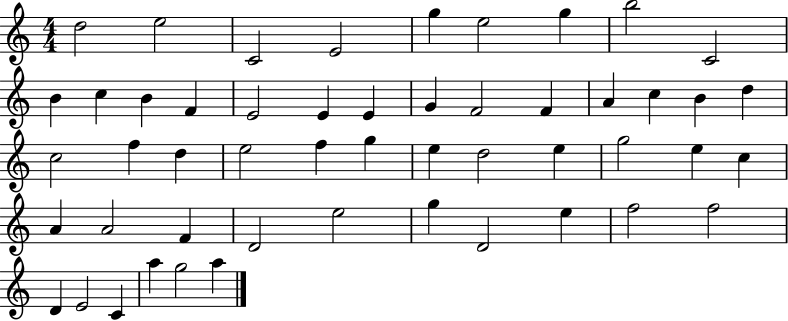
{
  \clef treble
  \numericTimeSignature
  \time 4/4
  \key c \major
  d''2 e''2 | c'2 e'2 | g''4 e''2 g''4 | b''2 c'2 | \break b'4 c''4 b'4 f'4 | e'2 e'4 e'4 | g'4 f'2 f'4 | a'4 c''4 b'4 d''4 | \break c''2 f''4 d''4 | e''2 f''4 g''4 | e''4 d''2 e''4 | g''2 e''4 c''4 | \break a'4 a'2 f'4 | d'2 e''2 | g''4 d'2 e''4 | f''2 f''2 | \break d'4 e'2 c'4 | a''4 g''2 a''4 | \bar "|."
}